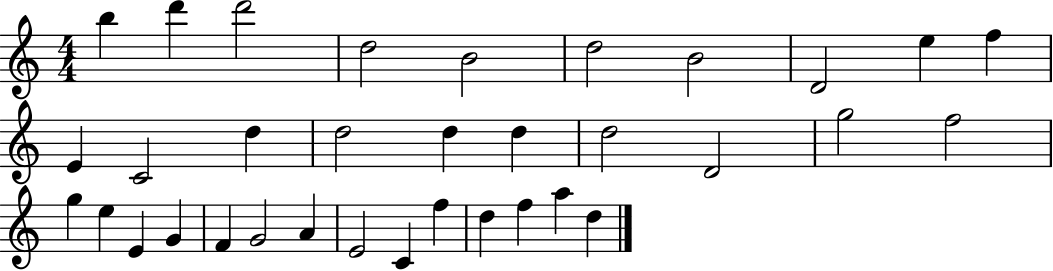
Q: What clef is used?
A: treble